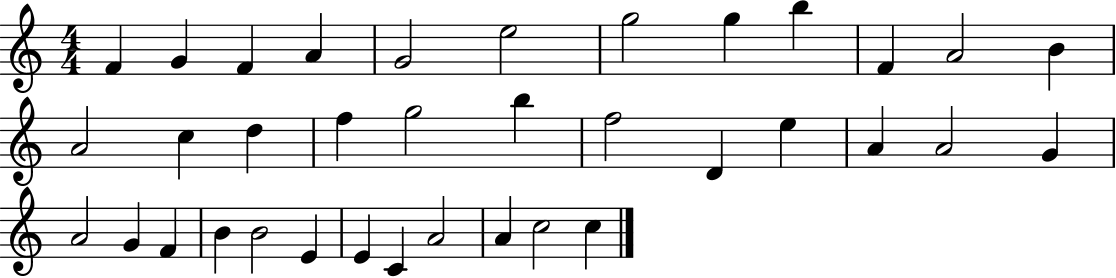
X:1
T:
M:4/4
L:1/8
K:C
F2 G2 F2 A2 | G4 e4 | g4 g2 b2 | F2 A4 B2 |
A4 c2 d2 | f2 g4 b2 | f4 D2 e2 | A2 A4 G2 |
A4 G2 F2 | B2 B4 E2 | E2 C2 A4 | A2 c4 c2 |]